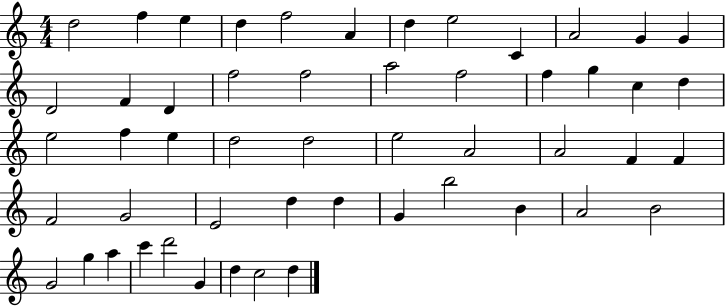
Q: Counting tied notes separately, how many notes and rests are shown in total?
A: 52